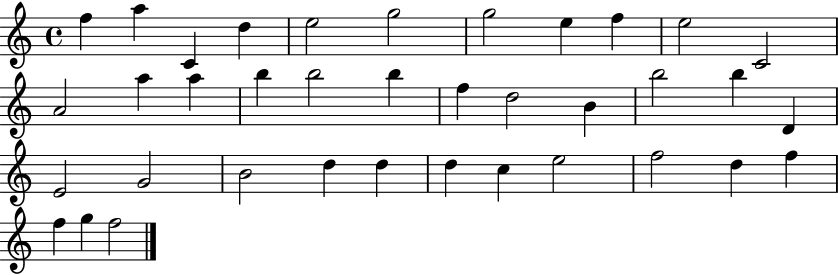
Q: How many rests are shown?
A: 0